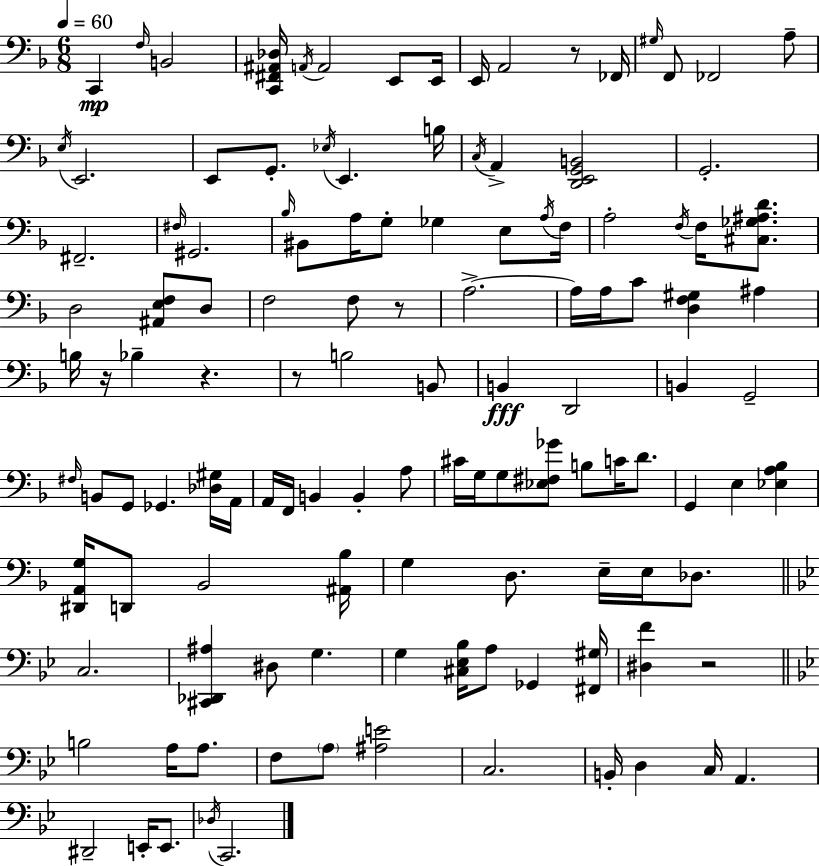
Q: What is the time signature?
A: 6/8